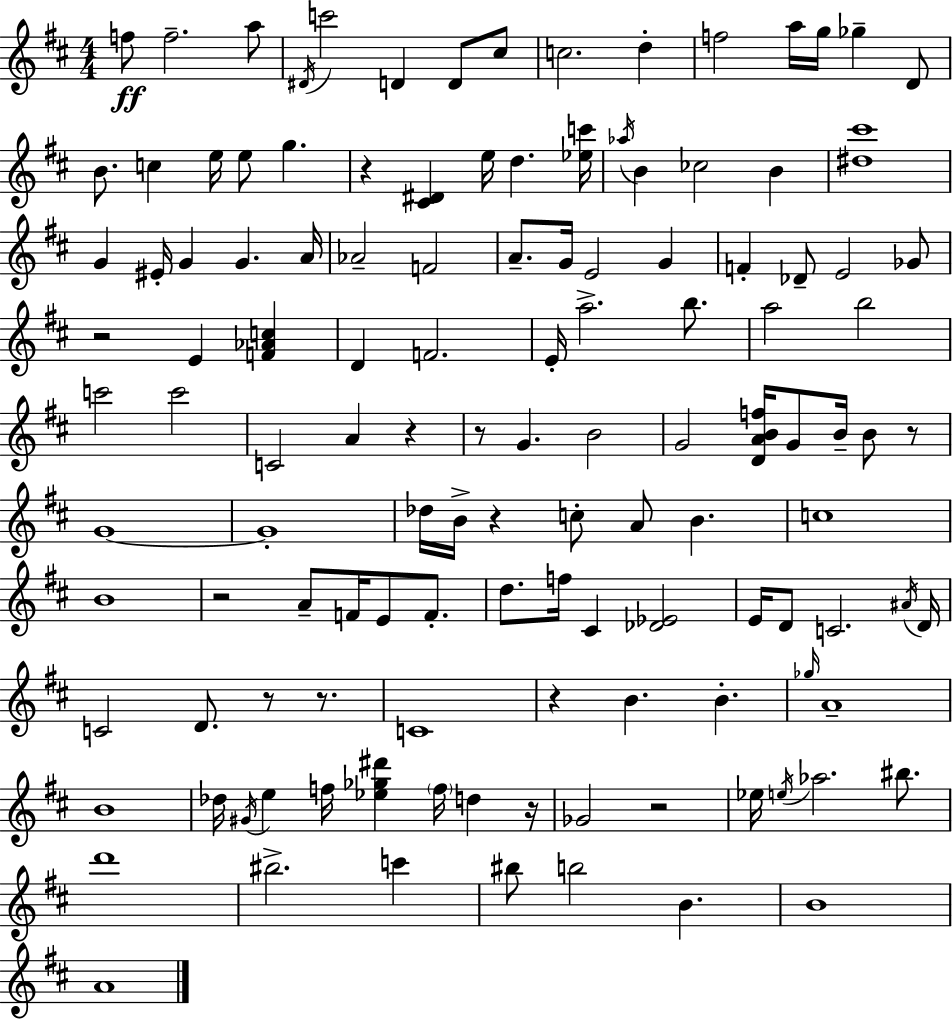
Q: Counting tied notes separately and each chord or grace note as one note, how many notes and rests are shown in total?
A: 126